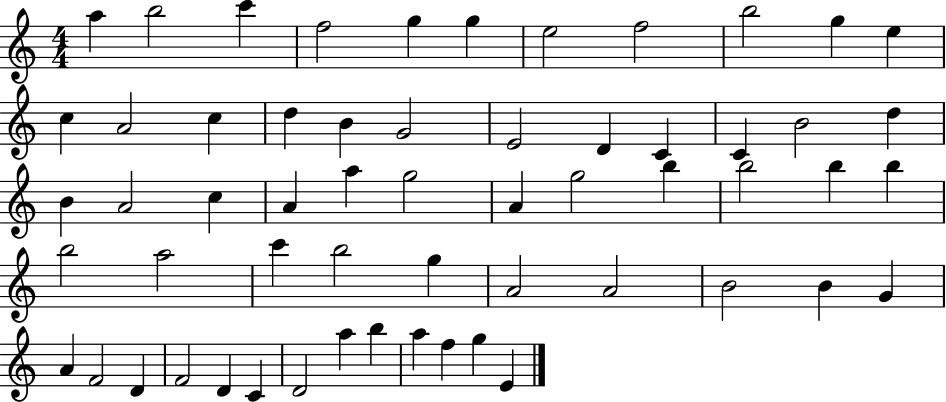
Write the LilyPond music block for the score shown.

{
  \clef treble
  \numericTimeSignature
  \time 4/4
  \key c \major
  a''4 b''2 c'''4 | f''2 g''4 g''4 | e''2 f''2 | b''2 g''4 e''4 | \break c''4 a'2 c''4 | d''4 b'4 g'2 | e'2 d'4 c'4 | c'4 b'2 d''4 | \break b'4 a'2 c''4 | a'4 a''4 g''2 | a'4 g''2 b''4 | b''2 b''4 b''4 | \break b''2 a''2 | c'''4 b''2 g''4 | a'2 a'2 | b'2 b'4 g'4 | \break a'4 f'2 d'4 | f'2 d'4 c'4 | d'2 a''4 b''4 | a''4 f''4 g''4 e'4 | \break \bar "|."
}